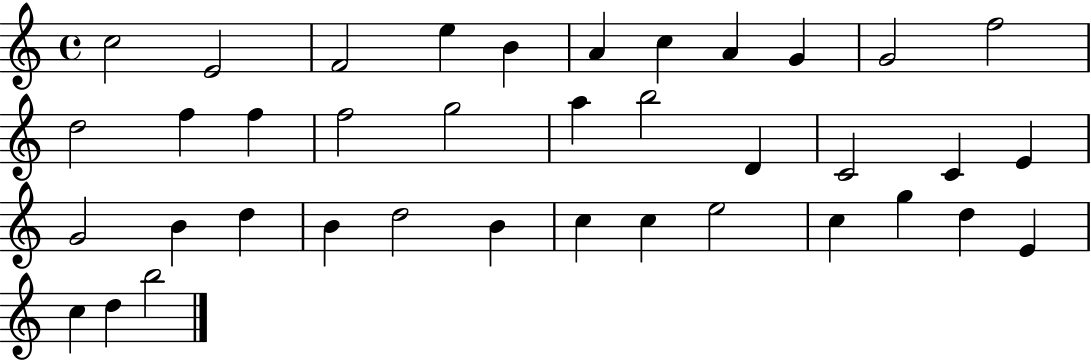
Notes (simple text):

C5/h E4/h F4/h E5/q B4/q A4/q C5/q A4/q G4/q G4/h F5/h D5/h F5/q F5/q F5/h G5/h A5/q B5/h D4/q C4/h C4/q E4/q G4/h B4/q D5/q B4/q D5/h B4/q C5/q C5/q E5/h C5/q G5/q D5/q E4/q C5/q D5/q B5/h